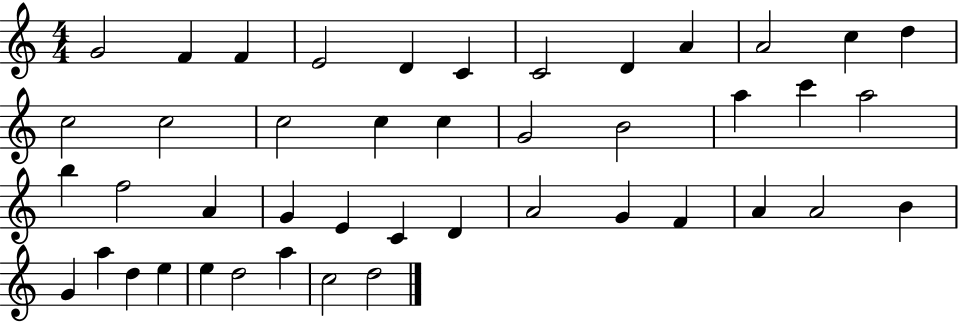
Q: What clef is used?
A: treble